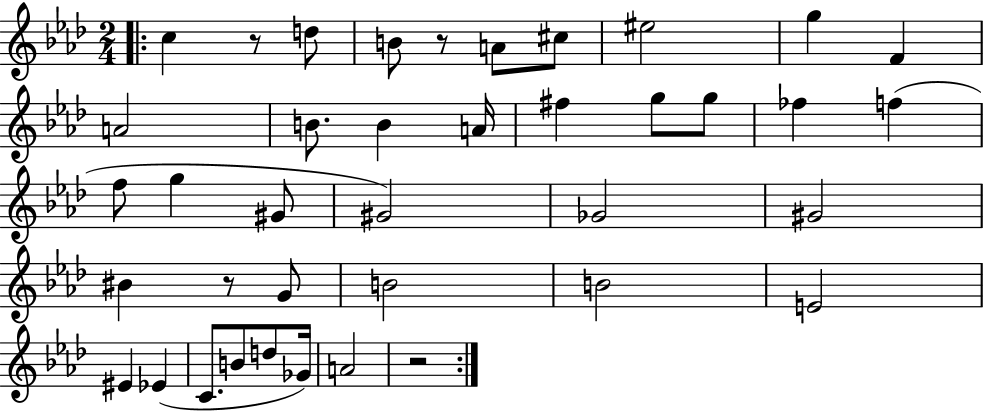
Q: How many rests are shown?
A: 4